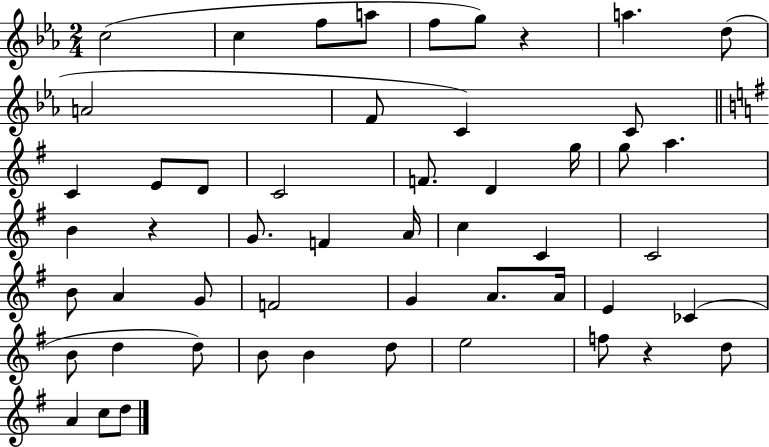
X:1
T:
M:2/4
L:1/8
K:Eb
(c4 | c2 f =a | f g) z2 | =a3 (d |
=A4 | F C2) C ||
K:Em
C2 E D | C4 | =F3/2 D2 g/2 | g a3 |
B2 z2 | G3/2 =F2 A/2 | c2 C2 | C4 |
B A2 G | =F4 | G2 A3/2 A/2 | E2 (_C2 |
B d2 d) | B B2 d | e4 | =f z2 d |
A2 c d |]